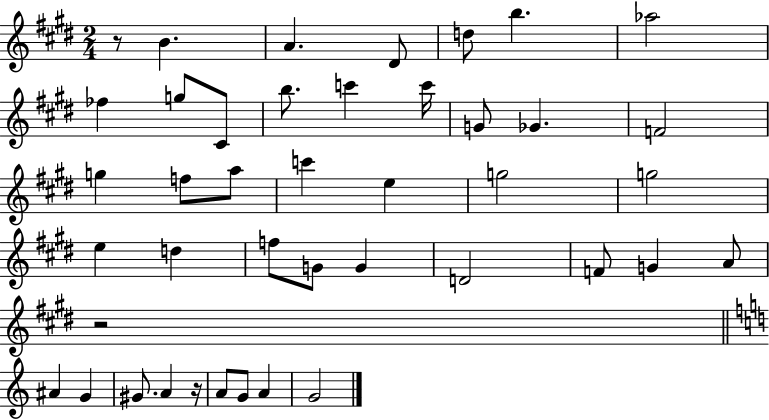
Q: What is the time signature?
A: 2/4